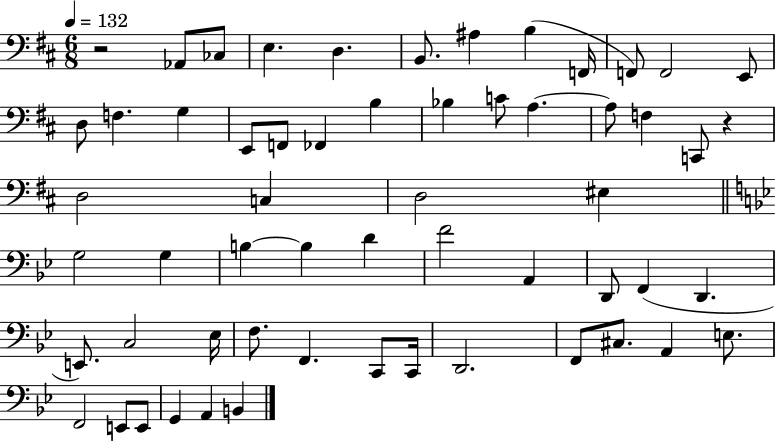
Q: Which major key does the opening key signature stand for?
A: D major